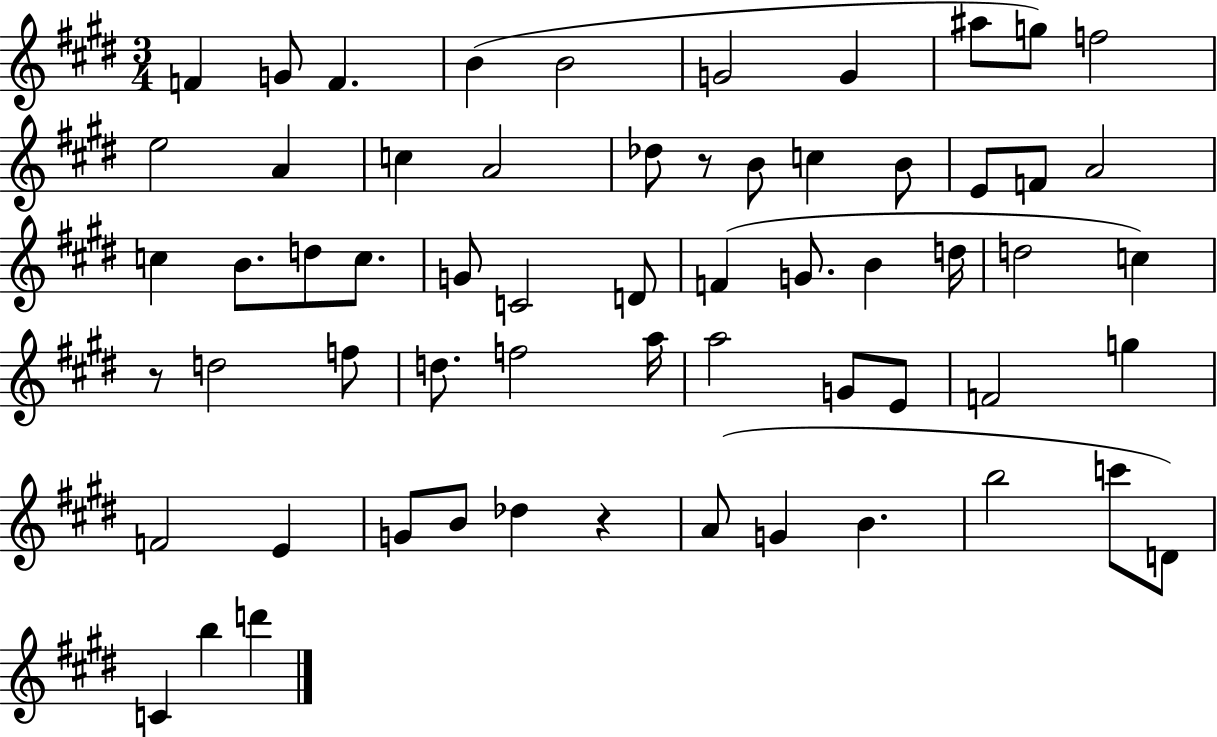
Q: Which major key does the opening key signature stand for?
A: E major